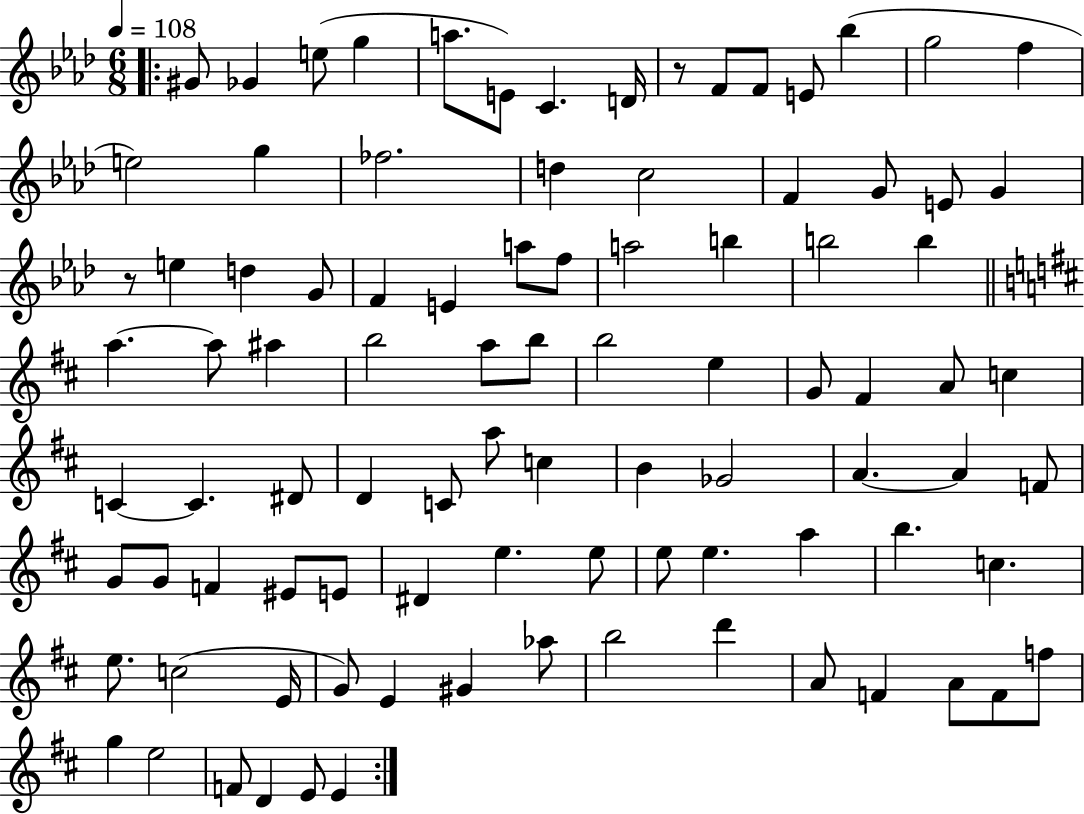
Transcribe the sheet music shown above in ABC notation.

X:1
T:
M:6/8
L:1/8
Q:1/4=108
K:Ab
|: ^G _G2 (=e =g2 | =a3/2 =E) C3 =D/2 | z F F =E (b2 | g4 f2 |
=e4) g2 | _f6 | =d2 c4 | F2 G =E G2 |
z =e2 =d2 G | F2 =E2 =a f | =a4 =b2 | =b4 =b2 ||
K:Bm
a3- a ^a2 | b4 a b | b4 e2 | G F2 A =c2 |
=C2- =C3 ^D | D2 =C a =c2 | B2 _G4 | A3- A2 =F |
G G =F2 ^E =E | ^D2 e3 e | e e3 a2 | b3 =c3 |
e3/2 (=c4 E/2 | G) E2 ^G2 _a | b4 d'2 | A =F2 A =F =f |
g2 e4 | =F D2 E E2 :|